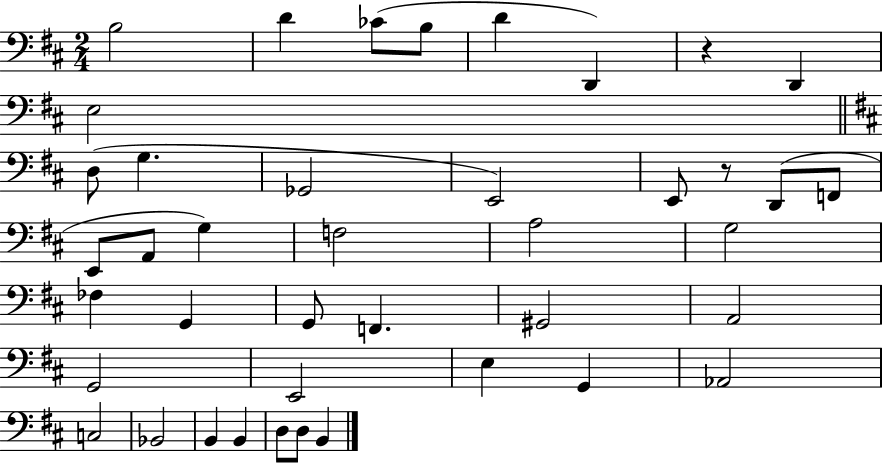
B3/h D4/q Cb4/e B3/e D4/q D2/q R/q D2/q E3/h D3/e G3/q. Gb2/h E2/h E2/e R/e D2/e F2/e E2/e A2/e G3/q F3/h A3/h G3/h Fb3/q G2/q G2/e F2/q. G#2/h A2/h G2/h E2/h E3/q G2/q Ab2/h C3/h Bb2/h B2/q B2/q D3/e D3/e B2/q